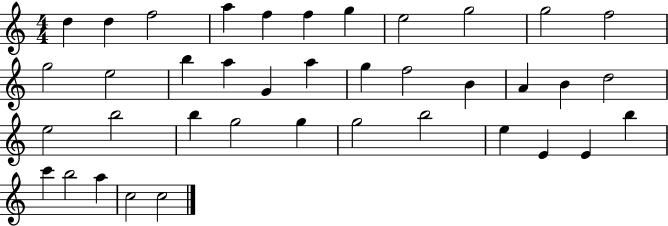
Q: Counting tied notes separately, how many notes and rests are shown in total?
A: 39